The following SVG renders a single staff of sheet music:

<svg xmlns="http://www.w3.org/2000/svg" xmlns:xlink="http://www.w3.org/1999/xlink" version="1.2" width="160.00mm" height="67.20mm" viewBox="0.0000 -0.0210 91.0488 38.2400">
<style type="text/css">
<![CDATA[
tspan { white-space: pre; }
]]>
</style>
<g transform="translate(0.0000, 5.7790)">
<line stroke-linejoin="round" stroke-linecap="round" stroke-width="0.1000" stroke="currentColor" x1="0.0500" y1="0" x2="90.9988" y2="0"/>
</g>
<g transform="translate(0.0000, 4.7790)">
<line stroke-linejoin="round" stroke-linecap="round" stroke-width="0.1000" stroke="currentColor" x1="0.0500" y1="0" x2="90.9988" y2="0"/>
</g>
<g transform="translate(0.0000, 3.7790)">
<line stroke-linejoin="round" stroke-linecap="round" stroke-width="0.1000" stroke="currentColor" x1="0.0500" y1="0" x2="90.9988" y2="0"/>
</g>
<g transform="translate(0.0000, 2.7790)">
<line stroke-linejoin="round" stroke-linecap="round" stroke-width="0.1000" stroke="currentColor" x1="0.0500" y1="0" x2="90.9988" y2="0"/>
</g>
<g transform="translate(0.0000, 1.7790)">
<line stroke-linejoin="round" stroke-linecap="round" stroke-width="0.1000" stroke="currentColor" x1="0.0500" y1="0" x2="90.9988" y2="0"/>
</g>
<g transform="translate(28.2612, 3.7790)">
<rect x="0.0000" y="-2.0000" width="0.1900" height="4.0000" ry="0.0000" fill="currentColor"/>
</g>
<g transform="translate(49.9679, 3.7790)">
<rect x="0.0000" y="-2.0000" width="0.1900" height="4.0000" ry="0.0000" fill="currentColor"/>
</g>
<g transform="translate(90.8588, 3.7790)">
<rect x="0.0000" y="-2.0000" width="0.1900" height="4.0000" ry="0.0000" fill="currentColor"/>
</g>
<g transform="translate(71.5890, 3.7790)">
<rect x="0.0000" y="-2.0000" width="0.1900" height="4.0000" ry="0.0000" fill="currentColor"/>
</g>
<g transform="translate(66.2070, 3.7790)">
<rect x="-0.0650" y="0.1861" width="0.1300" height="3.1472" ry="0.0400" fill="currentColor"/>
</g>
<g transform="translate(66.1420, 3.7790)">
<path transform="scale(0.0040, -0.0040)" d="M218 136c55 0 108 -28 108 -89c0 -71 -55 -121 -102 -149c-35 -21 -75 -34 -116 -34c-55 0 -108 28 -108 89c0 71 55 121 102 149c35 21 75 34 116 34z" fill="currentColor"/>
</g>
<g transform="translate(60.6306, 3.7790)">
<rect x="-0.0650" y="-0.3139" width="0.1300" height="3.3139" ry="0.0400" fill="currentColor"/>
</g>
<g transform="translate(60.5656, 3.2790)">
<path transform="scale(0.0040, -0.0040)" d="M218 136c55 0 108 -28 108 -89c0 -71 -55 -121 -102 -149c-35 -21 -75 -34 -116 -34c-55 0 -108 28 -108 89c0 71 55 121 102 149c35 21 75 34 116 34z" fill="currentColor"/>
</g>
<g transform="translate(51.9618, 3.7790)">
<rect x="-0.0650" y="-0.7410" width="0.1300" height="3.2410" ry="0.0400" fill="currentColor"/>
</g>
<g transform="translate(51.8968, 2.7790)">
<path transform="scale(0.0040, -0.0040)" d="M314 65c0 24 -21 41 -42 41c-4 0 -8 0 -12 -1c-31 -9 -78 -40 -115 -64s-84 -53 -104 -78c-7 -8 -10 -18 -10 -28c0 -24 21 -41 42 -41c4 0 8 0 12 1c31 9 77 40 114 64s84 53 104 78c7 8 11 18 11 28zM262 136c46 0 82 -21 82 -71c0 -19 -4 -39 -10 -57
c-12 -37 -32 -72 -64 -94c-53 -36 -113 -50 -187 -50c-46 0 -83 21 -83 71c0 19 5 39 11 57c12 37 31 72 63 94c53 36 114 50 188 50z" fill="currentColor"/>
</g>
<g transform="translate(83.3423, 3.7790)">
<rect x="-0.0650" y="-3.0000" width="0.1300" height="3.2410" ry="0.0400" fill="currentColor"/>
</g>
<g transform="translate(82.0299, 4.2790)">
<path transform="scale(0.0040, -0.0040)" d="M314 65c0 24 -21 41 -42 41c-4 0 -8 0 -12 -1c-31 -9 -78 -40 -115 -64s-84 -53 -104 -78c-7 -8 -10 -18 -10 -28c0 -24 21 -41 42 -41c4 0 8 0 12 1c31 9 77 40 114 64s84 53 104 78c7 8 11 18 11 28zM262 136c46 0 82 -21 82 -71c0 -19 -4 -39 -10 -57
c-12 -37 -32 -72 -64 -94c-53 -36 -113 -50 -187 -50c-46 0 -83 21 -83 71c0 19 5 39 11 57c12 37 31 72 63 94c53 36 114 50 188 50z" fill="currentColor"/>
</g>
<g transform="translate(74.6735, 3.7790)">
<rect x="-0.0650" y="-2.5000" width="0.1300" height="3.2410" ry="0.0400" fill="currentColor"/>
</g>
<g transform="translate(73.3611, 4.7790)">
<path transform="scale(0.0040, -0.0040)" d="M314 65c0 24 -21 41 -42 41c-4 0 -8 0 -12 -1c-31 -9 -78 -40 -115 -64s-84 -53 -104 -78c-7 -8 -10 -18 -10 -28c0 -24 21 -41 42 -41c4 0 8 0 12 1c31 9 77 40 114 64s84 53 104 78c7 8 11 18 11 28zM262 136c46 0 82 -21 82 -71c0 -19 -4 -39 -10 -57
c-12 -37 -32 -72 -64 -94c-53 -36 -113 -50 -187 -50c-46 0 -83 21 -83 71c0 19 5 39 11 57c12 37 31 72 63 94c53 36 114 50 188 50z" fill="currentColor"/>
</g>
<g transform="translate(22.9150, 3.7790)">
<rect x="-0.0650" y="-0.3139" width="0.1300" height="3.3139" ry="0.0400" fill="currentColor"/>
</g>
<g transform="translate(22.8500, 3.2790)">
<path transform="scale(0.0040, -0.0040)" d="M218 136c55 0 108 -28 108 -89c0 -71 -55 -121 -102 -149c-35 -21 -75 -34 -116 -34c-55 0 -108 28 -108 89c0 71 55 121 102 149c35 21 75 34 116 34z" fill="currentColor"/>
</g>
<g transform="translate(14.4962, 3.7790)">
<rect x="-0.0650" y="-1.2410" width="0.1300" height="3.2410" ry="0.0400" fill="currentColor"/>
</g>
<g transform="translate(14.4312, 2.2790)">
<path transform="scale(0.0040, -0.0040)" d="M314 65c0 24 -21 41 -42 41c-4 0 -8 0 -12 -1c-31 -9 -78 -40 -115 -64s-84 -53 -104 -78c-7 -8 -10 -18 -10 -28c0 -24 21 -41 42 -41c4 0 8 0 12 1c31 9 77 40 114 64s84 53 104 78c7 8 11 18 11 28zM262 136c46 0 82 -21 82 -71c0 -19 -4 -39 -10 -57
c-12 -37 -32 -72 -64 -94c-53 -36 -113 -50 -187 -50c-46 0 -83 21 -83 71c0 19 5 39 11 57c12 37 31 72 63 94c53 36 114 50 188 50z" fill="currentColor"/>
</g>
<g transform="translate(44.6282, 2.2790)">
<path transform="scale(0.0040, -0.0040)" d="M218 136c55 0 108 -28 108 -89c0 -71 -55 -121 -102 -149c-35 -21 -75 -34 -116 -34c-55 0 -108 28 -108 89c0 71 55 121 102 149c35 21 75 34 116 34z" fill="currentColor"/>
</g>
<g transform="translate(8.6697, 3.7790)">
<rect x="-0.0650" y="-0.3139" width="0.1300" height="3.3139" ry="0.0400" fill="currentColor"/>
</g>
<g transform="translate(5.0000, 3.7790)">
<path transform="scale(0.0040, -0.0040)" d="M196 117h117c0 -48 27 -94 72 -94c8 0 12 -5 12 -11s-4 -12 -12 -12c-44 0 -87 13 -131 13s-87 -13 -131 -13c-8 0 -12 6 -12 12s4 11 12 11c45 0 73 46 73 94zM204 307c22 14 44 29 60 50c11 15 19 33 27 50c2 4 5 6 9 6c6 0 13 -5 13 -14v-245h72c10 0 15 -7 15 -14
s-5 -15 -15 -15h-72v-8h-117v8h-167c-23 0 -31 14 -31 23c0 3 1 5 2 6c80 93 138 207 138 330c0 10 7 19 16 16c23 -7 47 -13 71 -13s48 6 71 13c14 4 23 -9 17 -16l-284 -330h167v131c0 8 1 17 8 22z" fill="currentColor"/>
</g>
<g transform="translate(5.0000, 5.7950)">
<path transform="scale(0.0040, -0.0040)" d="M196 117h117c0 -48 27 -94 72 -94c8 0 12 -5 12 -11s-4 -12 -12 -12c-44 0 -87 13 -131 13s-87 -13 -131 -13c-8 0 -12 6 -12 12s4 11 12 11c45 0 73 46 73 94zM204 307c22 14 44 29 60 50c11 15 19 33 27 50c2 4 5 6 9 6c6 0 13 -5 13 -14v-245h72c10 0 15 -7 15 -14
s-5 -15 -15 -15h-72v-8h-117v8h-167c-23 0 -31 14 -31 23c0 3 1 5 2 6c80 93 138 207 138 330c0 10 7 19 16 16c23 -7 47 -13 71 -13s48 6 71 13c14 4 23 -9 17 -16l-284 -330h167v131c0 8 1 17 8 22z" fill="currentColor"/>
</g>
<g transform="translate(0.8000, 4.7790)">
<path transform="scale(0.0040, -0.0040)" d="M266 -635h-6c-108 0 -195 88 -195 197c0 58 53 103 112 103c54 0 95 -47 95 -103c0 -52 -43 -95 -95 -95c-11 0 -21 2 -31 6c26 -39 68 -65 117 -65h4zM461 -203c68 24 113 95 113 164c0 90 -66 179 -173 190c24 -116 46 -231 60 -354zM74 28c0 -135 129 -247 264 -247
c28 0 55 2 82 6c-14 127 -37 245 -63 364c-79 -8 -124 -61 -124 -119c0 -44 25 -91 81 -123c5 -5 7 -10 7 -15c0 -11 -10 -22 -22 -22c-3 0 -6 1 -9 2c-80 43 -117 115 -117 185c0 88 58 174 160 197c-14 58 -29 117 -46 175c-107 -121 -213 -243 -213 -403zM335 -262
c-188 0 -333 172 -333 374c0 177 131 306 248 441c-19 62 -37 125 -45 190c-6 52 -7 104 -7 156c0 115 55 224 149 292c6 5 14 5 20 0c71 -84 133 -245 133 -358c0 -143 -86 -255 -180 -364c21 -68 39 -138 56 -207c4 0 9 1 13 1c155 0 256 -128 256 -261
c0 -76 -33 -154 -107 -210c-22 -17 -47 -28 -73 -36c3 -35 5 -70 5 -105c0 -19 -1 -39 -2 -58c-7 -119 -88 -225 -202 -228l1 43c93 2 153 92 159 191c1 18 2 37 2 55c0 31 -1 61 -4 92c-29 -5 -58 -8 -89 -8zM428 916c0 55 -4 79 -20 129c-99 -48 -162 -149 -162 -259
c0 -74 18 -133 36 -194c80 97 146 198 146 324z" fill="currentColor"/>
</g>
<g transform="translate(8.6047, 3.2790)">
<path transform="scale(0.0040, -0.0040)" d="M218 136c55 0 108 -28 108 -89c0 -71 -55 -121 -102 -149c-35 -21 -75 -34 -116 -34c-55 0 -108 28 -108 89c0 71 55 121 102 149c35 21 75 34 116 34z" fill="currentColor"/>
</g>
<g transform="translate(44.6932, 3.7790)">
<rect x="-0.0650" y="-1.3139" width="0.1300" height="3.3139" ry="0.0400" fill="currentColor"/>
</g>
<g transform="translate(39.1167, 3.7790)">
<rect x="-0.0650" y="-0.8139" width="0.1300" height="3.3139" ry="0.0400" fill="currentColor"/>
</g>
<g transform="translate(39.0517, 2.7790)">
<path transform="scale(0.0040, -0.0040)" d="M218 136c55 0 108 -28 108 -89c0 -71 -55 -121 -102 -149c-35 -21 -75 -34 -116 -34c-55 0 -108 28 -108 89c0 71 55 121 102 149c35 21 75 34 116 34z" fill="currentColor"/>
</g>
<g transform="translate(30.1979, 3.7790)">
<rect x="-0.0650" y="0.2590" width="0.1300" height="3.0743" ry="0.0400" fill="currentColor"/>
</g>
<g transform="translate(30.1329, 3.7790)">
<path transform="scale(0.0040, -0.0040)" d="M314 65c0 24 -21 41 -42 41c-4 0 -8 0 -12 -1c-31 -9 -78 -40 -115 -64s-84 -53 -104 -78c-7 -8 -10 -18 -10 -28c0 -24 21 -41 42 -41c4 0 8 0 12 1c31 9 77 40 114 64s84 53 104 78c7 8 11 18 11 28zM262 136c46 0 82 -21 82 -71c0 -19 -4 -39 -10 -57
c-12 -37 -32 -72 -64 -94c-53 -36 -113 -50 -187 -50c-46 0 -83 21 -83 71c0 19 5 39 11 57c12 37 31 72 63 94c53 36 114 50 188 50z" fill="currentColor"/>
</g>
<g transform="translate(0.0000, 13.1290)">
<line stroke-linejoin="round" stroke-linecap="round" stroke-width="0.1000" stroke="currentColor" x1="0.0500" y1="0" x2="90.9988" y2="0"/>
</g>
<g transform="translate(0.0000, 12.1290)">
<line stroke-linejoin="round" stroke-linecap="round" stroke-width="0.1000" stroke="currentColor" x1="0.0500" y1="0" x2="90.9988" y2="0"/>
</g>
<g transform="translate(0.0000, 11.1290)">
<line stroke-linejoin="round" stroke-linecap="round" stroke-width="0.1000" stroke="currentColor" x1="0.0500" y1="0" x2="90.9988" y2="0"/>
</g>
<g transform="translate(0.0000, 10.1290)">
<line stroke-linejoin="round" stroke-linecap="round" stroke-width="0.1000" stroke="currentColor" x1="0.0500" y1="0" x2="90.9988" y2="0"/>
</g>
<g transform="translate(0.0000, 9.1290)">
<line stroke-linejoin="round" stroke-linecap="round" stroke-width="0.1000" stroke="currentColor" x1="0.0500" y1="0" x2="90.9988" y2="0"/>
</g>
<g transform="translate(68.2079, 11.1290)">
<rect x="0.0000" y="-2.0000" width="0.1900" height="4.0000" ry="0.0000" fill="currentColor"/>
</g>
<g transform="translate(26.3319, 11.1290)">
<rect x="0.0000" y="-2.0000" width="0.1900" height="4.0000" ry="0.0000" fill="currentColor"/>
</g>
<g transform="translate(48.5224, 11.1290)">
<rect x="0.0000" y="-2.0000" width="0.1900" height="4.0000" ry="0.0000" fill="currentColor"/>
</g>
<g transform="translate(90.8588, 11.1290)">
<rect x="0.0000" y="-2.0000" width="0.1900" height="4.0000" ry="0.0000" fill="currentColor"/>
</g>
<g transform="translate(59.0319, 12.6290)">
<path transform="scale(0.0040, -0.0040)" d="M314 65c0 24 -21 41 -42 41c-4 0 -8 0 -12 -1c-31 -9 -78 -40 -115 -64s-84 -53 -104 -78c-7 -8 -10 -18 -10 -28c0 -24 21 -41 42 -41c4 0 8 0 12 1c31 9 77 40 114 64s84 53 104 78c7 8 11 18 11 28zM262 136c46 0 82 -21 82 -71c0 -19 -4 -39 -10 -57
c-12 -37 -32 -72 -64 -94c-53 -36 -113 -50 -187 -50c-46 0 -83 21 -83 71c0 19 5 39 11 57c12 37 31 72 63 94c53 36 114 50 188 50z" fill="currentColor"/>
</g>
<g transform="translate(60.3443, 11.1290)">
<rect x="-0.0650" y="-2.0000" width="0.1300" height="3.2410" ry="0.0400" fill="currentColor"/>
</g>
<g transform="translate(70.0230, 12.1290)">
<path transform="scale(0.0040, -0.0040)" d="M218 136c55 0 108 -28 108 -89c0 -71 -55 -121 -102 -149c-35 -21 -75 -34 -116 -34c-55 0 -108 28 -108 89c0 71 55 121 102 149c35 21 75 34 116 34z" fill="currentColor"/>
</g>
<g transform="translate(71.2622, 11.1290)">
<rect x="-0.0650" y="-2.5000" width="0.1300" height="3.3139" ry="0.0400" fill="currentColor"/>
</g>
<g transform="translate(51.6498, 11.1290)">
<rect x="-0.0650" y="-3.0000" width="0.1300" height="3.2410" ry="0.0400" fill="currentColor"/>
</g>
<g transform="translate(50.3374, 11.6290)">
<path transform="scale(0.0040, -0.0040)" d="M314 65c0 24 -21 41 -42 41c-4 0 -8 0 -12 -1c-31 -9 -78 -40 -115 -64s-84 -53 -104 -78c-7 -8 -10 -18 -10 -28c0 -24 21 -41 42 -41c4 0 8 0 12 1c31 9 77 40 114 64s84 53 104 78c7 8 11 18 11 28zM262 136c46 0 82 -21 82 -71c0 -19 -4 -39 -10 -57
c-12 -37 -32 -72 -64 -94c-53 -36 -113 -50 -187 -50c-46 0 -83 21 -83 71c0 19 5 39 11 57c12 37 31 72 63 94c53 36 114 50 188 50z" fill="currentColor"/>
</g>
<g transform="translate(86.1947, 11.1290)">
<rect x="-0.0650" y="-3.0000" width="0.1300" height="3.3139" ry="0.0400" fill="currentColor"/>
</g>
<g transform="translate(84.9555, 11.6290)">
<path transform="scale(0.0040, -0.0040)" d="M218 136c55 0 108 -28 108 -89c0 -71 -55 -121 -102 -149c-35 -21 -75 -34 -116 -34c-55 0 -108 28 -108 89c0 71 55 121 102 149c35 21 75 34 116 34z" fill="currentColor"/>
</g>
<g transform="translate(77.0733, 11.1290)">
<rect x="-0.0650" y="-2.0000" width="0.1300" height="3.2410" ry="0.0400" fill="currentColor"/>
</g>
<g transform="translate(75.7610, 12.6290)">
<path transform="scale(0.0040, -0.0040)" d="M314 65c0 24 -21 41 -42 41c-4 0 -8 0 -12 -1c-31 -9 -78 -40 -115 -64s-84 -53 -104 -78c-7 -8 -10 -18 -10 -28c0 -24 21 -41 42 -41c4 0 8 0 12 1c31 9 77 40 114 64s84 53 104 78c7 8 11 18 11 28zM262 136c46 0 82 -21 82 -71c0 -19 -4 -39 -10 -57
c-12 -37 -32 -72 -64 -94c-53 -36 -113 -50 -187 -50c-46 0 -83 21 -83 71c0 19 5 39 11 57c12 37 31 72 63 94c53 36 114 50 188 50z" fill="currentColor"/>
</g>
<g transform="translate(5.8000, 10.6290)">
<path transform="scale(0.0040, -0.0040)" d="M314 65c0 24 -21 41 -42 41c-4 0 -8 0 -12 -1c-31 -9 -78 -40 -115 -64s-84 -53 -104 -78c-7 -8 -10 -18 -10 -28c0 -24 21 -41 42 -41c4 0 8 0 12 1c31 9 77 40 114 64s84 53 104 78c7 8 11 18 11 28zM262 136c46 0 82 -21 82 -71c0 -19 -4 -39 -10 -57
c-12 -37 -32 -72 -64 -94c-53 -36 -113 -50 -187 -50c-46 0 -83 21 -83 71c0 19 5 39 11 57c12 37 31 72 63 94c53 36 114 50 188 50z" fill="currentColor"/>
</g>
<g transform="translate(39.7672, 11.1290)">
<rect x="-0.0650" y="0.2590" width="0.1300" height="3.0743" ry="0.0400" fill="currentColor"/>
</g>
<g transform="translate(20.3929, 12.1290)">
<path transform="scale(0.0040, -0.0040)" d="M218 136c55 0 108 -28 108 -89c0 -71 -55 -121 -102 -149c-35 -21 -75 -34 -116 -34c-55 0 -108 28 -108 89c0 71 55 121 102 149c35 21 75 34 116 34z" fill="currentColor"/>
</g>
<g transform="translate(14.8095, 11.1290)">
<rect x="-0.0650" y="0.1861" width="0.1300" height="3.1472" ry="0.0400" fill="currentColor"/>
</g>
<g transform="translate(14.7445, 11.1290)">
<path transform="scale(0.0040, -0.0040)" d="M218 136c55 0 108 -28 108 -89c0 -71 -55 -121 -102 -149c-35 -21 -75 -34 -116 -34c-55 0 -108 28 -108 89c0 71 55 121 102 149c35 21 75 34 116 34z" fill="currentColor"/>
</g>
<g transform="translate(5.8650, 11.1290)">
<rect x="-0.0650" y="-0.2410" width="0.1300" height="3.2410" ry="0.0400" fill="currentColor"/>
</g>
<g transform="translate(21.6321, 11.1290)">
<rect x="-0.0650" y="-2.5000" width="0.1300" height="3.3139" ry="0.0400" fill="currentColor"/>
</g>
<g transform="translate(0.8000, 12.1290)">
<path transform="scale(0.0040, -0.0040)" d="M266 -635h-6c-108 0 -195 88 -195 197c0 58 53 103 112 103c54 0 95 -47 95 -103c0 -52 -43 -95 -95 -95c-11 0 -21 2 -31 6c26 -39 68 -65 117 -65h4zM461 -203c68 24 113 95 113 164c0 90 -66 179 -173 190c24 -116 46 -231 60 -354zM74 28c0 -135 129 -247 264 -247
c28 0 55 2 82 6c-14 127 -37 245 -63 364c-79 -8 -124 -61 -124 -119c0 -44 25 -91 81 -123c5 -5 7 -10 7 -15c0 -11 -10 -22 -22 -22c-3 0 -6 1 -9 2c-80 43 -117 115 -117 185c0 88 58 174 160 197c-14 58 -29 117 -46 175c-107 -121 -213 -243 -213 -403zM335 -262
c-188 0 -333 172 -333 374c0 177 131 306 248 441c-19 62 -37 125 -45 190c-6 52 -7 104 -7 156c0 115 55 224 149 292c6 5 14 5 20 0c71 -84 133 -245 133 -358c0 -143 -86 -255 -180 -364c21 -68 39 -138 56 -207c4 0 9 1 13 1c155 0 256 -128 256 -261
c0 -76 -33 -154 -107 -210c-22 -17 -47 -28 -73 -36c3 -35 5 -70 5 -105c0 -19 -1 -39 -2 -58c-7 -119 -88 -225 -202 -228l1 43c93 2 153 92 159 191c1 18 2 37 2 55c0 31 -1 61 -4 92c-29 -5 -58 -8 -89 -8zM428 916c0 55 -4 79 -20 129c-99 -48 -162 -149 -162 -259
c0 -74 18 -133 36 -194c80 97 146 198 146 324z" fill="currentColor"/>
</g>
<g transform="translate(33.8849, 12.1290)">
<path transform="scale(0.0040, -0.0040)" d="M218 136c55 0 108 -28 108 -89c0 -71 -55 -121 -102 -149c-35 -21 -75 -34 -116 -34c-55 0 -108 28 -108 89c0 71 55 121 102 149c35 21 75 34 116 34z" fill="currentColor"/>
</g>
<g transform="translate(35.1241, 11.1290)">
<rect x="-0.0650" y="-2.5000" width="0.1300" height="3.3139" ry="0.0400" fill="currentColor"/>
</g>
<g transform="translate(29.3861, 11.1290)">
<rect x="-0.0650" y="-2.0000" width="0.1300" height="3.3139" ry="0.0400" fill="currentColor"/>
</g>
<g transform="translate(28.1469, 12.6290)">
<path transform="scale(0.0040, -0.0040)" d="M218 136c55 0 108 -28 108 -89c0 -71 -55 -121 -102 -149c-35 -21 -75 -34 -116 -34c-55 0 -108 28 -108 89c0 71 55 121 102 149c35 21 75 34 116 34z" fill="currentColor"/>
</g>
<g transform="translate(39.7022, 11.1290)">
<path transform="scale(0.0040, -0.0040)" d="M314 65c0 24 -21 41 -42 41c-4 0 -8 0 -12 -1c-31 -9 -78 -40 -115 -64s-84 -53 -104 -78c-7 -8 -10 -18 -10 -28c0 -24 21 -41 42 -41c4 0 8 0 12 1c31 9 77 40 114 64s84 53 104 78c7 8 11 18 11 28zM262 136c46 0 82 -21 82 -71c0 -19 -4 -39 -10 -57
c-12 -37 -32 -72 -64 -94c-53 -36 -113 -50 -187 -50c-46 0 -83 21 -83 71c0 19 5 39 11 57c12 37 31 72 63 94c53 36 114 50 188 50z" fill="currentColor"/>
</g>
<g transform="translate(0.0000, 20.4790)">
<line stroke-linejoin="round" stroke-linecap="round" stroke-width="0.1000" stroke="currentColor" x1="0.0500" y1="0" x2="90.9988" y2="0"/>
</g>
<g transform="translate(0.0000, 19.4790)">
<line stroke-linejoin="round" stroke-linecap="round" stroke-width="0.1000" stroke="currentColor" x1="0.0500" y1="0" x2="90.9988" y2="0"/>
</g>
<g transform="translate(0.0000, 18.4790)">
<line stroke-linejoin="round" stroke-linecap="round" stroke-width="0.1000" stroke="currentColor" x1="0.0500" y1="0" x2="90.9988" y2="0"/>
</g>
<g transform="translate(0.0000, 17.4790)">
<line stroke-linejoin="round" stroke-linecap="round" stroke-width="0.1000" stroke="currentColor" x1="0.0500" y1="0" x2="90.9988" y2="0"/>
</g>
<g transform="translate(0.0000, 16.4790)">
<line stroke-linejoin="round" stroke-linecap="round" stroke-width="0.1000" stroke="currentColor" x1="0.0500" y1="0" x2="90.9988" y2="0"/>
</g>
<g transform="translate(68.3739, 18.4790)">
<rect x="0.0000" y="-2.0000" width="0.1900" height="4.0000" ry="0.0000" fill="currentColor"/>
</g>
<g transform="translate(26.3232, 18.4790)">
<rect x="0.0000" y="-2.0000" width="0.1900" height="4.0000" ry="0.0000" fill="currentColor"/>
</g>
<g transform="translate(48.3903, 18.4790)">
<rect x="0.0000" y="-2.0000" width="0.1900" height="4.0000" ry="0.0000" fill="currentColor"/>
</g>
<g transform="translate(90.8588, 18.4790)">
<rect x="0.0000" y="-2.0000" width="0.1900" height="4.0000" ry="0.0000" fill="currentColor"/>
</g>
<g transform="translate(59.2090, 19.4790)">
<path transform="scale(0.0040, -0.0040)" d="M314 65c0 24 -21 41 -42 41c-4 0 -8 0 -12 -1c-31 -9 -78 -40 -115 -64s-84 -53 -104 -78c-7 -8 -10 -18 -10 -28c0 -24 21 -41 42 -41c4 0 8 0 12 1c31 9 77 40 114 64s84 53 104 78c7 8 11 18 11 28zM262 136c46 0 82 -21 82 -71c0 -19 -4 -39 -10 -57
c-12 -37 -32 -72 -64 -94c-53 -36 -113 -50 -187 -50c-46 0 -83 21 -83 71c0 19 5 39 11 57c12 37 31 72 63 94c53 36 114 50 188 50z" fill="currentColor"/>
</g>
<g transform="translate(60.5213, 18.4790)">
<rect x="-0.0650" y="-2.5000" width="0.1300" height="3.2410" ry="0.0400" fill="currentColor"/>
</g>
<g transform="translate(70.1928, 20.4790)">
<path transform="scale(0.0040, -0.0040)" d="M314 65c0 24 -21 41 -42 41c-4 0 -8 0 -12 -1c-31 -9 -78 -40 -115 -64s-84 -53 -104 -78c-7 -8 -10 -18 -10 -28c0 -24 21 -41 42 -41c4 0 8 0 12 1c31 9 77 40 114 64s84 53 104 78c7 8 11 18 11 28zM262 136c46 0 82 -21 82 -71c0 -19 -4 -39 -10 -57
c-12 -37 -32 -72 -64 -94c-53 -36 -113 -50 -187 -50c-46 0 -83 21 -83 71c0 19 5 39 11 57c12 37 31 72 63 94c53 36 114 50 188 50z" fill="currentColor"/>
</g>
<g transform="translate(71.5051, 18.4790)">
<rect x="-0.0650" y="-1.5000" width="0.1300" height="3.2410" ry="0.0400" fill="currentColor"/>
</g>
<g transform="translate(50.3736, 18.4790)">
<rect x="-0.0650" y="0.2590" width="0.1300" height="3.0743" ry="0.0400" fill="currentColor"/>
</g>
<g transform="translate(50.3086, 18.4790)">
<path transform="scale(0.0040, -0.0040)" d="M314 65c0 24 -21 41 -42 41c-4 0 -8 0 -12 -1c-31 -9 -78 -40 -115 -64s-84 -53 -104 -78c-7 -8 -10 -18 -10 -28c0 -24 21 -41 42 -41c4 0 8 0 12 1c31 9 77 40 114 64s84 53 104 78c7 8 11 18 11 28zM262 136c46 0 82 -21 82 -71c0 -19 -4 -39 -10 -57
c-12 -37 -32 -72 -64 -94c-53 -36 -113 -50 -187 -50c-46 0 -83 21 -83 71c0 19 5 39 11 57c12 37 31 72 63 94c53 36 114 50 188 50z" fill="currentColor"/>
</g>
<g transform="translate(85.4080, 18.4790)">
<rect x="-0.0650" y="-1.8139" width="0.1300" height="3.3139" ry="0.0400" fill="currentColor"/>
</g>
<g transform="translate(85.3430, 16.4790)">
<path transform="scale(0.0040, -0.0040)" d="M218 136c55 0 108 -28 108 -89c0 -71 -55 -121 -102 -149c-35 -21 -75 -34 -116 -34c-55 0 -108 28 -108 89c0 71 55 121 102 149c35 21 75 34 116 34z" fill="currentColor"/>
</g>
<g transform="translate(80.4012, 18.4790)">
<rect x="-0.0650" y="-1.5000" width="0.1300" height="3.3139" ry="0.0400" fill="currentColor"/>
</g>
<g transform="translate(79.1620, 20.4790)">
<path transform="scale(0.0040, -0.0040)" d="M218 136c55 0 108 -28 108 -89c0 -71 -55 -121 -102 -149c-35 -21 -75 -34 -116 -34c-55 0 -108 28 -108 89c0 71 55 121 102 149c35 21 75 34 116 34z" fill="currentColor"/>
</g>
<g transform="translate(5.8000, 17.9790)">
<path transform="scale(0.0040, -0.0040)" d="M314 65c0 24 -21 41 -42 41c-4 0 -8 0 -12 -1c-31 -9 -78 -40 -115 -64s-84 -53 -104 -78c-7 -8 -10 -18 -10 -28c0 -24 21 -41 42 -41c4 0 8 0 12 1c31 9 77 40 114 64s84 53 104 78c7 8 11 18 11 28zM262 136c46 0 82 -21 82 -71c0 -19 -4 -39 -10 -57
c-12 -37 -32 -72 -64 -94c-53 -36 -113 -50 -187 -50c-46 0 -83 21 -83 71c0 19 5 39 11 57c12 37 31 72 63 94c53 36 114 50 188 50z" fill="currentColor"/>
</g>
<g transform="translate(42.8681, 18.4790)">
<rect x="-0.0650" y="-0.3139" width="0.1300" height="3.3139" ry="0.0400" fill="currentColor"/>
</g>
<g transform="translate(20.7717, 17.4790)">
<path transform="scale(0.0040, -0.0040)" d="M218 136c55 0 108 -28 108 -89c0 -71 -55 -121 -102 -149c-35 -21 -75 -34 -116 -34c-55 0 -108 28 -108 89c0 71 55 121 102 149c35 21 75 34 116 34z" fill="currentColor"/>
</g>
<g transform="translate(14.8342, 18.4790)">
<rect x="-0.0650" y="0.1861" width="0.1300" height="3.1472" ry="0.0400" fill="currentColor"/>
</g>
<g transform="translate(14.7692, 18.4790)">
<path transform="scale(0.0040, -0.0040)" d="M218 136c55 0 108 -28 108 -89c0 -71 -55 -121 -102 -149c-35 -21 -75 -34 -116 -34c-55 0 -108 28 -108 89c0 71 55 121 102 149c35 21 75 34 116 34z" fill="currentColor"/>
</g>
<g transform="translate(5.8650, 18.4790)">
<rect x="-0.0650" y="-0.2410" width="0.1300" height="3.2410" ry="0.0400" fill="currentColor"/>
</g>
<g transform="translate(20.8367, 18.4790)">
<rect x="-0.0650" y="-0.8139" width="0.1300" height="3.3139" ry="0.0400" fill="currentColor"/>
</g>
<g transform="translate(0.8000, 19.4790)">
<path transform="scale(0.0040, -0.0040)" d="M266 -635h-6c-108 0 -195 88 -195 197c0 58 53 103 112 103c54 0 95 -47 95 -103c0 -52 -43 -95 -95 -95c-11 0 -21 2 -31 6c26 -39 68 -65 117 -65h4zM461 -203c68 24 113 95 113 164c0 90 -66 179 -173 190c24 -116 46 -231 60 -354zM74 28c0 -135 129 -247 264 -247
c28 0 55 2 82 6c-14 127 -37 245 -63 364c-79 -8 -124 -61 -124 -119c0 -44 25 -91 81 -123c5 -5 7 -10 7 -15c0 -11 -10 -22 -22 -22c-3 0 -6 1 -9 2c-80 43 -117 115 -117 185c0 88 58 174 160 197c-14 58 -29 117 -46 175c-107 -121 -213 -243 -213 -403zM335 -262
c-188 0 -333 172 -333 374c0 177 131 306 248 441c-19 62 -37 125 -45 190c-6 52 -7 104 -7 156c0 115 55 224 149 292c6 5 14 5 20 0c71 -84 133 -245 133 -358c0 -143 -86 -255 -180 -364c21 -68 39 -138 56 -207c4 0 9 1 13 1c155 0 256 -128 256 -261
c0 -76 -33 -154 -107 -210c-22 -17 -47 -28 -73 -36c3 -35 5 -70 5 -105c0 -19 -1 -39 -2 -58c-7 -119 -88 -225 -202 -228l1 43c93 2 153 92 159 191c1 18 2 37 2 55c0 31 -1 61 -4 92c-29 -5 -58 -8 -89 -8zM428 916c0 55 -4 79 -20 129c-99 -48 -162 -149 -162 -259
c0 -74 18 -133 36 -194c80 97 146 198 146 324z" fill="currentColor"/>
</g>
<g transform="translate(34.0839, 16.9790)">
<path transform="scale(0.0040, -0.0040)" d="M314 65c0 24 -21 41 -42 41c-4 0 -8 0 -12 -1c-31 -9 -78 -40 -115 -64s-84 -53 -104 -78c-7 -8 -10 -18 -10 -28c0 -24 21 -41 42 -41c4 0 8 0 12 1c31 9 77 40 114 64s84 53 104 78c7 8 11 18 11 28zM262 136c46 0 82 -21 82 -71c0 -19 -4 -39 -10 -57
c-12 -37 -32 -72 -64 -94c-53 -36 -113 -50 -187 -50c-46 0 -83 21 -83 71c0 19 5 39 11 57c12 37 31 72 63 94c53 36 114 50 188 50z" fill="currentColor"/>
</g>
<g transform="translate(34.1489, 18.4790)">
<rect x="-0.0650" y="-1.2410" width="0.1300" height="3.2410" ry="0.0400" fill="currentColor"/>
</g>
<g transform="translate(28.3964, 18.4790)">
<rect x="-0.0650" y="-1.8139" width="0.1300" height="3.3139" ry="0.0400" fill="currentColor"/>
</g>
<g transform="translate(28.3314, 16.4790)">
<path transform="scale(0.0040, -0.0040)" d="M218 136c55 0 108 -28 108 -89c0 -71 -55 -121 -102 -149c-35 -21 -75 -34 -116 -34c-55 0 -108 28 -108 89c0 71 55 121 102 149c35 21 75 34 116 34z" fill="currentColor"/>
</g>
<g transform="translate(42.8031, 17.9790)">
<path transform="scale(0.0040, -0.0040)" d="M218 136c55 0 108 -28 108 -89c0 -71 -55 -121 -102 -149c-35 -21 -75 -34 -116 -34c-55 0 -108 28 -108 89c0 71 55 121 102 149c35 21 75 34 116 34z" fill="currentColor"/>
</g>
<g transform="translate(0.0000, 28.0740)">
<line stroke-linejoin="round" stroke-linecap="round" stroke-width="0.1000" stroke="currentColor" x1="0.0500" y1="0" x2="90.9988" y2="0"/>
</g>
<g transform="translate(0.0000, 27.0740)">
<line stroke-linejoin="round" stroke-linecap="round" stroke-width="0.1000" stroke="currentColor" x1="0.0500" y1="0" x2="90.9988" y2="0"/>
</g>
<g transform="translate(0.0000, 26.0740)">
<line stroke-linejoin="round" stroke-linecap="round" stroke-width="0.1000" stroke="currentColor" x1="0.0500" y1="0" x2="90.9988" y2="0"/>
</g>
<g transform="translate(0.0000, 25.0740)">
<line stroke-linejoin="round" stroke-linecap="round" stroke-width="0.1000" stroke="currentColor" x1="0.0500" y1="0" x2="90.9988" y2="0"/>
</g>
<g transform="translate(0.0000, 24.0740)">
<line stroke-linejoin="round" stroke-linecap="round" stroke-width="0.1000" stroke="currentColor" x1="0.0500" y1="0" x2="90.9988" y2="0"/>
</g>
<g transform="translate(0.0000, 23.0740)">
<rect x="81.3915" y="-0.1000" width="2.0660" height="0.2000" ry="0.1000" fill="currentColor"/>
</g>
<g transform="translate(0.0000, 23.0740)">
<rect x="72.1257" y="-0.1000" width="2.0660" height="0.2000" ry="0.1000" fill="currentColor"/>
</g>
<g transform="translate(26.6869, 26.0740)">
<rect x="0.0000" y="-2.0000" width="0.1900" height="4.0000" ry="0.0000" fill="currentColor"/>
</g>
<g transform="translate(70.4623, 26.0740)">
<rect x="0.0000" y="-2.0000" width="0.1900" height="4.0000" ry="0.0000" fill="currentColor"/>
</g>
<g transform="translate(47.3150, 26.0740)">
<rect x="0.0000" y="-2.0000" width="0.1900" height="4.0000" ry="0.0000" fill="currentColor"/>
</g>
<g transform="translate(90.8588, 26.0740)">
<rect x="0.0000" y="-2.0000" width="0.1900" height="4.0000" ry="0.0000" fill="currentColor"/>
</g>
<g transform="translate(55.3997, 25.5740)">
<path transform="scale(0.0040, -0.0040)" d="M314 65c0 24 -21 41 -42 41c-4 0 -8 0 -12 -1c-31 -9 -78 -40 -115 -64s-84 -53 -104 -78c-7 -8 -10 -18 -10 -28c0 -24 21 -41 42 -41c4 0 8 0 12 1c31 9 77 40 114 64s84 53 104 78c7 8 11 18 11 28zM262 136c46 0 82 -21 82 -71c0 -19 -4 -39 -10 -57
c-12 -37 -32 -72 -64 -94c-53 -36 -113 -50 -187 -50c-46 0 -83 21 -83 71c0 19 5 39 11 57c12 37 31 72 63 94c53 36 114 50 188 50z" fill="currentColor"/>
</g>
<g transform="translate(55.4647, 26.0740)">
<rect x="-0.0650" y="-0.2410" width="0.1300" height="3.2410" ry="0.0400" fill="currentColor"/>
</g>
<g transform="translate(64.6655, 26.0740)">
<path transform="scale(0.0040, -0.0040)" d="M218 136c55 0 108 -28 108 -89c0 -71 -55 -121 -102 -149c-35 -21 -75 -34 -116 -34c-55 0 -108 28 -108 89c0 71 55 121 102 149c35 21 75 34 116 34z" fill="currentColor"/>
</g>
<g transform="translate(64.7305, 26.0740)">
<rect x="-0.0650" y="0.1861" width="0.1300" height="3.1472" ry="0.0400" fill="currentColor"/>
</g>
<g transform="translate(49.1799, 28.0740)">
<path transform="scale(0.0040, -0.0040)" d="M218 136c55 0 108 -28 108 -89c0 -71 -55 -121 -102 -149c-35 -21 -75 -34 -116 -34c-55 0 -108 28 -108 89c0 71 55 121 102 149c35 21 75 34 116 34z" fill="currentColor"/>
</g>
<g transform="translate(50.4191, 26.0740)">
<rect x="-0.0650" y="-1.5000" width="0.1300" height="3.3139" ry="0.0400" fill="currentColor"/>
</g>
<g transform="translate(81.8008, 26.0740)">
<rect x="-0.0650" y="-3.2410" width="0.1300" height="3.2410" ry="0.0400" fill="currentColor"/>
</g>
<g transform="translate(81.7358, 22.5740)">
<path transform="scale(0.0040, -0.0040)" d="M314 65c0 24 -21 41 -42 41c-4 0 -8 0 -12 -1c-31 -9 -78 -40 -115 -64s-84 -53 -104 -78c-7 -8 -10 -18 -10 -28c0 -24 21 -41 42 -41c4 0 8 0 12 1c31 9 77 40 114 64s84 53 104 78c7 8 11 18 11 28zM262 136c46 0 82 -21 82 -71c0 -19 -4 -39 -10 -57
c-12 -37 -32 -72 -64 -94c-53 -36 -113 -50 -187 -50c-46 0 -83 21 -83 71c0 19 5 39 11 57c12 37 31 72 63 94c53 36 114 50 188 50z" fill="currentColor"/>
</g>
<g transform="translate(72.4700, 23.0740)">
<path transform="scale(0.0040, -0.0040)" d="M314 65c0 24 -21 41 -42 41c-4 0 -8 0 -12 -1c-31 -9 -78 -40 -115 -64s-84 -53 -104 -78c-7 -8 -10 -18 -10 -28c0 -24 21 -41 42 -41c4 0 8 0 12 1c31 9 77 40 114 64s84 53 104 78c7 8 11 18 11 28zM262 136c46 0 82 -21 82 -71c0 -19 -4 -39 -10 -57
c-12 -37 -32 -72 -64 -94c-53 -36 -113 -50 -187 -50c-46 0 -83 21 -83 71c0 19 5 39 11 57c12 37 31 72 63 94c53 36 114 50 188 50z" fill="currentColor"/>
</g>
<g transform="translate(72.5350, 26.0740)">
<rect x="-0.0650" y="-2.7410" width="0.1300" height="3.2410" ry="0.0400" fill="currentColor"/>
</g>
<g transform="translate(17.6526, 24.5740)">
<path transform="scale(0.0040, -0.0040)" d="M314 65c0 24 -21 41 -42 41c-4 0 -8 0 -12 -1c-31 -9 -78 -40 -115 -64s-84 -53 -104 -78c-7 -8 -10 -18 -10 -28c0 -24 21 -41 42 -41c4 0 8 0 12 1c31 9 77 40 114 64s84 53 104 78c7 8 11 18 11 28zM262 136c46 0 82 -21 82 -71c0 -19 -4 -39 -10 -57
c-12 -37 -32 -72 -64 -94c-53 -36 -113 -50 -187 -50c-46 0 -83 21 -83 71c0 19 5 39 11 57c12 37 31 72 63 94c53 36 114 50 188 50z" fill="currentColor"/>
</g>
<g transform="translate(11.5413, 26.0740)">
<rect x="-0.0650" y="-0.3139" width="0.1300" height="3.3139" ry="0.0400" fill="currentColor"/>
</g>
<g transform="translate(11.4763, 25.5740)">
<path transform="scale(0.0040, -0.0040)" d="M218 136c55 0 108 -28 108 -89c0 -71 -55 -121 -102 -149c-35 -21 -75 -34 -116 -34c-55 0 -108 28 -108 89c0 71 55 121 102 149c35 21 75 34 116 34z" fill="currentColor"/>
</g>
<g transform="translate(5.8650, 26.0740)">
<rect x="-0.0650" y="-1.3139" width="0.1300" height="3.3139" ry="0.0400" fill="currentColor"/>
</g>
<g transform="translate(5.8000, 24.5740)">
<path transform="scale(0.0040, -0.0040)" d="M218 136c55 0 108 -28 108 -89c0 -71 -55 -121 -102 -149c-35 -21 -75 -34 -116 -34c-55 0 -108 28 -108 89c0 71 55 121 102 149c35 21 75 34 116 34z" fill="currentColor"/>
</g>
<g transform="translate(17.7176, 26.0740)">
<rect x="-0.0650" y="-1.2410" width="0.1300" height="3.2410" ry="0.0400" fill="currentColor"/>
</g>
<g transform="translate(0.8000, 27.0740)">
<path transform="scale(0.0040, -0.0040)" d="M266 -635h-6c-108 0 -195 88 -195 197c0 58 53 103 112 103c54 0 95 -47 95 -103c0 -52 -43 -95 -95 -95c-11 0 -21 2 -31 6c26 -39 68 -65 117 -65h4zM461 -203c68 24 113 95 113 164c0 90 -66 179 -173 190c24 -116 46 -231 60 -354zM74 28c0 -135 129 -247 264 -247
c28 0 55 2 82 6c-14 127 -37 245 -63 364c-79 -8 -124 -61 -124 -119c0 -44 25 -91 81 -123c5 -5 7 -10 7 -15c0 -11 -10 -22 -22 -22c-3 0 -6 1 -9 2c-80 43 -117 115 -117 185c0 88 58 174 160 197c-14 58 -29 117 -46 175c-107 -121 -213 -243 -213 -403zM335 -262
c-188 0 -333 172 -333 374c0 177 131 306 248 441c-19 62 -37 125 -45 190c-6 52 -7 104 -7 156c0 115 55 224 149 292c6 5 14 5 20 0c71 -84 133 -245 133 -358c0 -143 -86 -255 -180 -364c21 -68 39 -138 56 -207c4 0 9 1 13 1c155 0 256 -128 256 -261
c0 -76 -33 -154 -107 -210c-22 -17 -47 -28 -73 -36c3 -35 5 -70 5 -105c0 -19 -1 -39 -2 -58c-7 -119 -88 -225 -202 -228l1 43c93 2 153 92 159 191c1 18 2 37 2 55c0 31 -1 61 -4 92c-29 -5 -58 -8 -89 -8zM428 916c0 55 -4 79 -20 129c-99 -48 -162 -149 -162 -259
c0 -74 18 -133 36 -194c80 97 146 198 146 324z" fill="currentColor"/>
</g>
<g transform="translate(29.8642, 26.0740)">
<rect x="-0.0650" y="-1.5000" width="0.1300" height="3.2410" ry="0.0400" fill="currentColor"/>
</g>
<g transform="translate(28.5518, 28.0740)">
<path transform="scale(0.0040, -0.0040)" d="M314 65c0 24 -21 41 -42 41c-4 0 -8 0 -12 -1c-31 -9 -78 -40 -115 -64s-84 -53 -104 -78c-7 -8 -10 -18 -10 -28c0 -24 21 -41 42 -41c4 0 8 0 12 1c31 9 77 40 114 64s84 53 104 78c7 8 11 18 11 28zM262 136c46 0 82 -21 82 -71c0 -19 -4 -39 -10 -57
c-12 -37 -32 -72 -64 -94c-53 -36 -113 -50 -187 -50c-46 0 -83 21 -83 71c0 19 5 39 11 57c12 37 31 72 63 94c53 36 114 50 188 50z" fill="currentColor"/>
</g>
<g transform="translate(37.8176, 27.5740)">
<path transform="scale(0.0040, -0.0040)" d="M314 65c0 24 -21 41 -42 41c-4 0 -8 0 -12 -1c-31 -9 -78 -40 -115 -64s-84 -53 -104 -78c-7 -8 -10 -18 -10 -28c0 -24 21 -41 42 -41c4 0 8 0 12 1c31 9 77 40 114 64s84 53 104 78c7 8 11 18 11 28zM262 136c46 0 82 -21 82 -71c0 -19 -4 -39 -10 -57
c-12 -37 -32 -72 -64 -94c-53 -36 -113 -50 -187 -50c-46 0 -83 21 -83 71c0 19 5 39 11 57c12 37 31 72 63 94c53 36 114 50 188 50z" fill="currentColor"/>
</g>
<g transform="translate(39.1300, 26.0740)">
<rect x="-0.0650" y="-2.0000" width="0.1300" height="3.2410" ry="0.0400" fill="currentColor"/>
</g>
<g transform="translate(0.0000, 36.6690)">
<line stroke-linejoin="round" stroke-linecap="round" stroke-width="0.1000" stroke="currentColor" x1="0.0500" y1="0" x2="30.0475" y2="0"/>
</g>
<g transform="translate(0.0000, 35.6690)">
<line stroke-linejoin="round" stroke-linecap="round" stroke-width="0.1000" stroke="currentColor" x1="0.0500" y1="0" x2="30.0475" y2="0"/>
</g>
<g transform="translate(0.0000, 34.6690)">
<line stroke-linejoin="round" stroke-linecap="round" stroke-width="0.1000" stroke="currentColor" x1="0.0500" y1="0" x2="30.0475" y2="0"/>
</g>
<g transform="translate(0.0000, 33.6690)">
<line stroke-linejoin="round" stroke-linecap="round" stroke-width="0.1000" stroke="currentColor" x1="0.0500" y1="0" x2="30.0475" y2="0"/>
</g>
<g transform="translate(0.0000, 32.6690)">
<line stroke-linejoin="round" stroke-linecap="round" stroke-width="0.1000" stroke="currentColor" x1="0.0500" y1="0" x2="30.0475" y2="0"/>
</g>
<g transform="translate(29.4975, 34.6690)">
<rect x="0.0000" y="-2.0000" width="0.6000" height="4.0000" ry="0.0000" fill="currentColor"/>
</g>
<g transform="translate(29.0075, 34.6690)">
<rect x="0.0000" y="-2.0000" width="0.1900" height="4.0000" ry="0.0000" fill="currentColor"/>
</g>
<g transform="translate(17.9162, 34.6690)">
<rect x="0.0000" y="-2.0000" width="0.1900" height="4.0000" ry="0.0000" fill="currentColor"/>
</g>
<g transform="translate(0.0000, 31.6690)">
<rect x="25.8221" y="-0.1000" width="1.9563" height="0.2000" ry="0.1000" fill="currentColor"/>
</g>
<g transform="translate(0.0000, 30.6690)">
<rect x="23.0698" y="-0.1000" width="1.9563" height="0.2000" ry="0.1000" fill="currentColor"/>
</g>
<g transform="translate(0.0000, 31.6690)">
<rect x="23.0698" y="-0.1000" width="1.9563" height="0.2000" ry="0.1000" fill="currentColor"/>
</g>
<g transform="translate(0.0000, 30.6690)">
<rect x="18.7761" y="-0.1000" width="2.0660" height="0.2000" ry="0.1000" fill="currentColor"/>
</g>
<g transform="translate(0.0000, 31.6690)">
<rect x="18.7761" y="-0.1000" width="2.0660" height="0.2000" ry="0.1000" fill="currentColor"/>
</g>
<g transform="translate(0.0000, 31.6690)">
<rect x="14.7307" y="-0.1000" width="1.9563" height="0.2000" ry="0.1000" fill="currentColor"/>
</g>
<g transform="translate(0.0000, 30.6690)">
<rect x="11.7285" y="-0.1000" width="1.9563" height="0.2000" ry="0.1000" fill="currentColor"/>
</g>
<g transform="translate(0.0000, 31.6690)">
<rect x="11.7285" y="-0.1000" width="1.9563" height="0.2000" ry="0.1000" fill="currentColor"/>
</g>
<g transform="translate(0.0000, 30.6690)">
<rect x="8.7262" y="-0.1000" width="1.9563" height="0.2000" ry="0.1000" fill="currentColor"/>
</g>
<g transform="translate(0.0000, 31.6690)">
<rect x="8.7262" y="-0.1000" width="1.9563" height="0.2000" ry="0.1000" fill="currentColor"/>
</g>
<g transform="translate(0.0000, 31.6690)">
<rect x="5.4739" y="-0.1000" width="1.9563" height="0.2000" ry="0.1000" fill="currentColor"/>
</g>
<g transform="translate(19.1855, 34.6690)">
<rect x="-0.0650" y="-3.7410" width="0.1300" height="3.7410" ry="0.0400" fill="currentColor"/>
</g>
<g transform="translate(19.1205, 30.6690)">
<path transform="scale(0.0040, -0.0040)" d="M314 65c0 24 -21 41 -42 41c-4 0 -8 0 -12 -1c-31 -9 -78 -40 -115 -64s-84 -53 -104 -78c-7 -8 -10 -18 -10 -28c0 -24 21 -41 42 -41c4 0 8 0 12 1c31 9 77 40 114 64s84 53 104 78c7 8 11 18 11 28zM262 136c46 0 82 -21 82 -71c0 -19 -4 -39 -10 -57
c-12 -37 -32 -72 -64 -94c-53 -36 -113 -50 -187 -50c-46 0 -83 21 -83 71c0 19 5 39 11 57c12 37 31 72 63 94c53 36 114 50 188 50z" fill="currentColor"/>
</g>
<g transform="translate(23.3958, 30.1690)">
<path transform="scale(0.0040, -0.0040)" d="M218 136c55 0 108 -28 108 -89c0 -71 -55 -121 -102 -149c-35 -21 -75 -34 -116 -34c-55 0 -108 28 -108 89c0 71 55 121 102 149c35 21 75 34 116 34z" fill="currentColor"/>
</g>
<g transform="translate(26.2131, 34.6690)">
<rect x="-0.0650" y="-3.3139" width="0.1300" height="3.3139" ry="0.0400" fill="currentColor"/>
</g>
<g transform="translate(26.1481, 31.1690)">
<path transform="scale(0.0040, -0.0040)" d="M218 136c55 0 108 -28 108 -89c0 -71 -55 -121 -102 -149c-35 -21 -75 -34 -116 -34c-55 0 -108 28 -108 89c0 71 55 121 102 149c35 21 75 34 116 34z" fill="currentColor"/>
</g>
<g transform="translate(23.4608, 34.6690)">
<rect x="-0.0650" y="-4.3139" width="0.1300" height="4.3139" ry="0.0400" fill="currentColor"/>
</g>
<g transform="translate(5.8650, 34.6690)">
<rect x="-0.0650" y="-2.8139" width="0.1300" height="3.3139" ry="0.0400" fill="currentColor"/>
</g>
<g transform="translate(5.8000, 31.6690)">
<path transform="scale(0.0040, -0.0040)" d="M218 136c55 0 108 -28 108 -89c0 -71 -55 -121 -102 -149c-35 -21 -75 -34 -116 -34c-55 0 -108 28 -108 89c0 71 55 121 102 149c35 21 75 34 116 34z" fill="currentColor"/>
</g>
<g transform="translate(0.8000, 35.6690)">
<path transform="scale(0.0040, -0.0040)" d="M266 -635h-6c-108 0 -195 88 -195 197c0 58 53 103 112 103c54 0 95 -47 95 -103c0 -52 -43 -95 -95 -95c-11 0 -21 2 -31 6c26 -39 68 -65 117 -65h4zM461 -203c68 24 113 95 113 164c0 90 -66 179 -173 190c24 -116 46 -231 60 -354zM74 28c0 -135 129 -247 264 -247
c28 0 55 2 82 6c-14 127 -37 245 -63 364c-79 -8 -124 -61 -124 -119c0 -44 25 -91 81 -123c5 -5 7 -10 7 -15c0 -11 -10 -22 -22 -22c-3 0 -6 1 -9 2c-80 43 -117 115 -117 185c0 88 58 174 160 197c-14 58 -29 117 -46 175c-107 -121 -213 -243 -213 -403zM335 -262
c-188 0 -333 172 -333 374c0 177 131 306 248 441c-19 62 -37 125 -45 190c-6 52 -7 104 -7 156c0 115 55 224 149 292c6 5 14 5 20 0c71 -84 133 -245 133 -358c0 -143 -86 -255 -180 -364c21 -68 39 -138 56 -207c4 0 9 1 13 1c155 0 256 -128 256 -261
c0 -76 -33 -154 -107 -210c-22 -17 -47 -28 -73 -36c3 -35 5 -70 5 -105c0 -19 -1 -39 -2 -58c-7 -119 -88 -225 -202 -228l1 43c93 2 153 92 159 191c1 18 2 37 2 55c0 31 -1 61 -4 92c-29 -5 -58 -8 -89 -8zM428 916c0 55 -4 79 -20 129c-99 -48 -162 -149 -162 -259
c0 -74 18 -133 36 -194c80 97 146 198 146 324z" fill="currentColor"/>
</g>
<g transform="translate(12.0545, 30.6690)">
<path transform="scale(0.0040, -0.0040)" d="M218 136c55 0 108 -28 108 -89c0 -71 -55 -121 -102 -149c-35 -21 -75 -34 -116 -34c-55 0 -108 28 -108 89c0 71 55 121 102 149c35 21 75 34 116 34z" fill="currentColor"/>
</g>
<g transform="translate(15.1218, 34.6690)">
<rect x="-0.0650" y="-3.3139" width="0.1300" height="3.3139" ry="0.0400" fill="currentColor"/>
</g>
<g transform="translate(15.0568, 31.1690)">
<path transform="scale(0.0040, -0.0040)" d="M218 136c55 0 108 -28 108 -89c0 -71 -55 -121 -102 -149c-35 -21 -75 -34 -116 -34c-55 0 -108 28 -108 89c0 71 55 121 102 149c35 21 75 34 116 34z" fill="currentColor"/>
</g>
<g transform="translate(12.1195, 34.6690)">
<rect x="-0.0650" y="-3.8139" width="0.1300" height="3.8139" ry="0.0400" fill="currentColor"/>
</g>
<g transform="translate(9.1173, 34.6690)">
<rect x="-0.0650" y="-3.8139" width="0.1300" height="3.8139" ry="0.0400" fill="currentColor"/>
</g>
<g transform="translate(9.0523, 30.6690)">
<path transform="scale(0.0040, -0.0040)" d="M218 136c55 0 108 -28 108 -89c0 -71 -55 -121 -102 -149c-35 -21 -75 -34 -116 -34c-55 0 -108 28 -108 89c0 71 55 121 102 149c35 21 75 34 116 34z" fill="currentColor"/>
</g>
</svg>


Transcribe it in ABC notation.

X:1
T:
M:4/4
L:1/8
K:C
c2 e4 c2 | B4 d2 e2 | d4 c2 B2 | G4 A4 |
c4 B2 G2 | F2 G2 B4 | A4 F4 | G2 F4 A2 |
c4 B2 d2 | f2 e4 c2 | B4 G4 | E4 E2 f2 |
e2 c2 e4 | E4 F4 | E2 c4 B2 | a4 b4 |
a2 c'2 c'2 b2 | c'4 d'2 b2 |]